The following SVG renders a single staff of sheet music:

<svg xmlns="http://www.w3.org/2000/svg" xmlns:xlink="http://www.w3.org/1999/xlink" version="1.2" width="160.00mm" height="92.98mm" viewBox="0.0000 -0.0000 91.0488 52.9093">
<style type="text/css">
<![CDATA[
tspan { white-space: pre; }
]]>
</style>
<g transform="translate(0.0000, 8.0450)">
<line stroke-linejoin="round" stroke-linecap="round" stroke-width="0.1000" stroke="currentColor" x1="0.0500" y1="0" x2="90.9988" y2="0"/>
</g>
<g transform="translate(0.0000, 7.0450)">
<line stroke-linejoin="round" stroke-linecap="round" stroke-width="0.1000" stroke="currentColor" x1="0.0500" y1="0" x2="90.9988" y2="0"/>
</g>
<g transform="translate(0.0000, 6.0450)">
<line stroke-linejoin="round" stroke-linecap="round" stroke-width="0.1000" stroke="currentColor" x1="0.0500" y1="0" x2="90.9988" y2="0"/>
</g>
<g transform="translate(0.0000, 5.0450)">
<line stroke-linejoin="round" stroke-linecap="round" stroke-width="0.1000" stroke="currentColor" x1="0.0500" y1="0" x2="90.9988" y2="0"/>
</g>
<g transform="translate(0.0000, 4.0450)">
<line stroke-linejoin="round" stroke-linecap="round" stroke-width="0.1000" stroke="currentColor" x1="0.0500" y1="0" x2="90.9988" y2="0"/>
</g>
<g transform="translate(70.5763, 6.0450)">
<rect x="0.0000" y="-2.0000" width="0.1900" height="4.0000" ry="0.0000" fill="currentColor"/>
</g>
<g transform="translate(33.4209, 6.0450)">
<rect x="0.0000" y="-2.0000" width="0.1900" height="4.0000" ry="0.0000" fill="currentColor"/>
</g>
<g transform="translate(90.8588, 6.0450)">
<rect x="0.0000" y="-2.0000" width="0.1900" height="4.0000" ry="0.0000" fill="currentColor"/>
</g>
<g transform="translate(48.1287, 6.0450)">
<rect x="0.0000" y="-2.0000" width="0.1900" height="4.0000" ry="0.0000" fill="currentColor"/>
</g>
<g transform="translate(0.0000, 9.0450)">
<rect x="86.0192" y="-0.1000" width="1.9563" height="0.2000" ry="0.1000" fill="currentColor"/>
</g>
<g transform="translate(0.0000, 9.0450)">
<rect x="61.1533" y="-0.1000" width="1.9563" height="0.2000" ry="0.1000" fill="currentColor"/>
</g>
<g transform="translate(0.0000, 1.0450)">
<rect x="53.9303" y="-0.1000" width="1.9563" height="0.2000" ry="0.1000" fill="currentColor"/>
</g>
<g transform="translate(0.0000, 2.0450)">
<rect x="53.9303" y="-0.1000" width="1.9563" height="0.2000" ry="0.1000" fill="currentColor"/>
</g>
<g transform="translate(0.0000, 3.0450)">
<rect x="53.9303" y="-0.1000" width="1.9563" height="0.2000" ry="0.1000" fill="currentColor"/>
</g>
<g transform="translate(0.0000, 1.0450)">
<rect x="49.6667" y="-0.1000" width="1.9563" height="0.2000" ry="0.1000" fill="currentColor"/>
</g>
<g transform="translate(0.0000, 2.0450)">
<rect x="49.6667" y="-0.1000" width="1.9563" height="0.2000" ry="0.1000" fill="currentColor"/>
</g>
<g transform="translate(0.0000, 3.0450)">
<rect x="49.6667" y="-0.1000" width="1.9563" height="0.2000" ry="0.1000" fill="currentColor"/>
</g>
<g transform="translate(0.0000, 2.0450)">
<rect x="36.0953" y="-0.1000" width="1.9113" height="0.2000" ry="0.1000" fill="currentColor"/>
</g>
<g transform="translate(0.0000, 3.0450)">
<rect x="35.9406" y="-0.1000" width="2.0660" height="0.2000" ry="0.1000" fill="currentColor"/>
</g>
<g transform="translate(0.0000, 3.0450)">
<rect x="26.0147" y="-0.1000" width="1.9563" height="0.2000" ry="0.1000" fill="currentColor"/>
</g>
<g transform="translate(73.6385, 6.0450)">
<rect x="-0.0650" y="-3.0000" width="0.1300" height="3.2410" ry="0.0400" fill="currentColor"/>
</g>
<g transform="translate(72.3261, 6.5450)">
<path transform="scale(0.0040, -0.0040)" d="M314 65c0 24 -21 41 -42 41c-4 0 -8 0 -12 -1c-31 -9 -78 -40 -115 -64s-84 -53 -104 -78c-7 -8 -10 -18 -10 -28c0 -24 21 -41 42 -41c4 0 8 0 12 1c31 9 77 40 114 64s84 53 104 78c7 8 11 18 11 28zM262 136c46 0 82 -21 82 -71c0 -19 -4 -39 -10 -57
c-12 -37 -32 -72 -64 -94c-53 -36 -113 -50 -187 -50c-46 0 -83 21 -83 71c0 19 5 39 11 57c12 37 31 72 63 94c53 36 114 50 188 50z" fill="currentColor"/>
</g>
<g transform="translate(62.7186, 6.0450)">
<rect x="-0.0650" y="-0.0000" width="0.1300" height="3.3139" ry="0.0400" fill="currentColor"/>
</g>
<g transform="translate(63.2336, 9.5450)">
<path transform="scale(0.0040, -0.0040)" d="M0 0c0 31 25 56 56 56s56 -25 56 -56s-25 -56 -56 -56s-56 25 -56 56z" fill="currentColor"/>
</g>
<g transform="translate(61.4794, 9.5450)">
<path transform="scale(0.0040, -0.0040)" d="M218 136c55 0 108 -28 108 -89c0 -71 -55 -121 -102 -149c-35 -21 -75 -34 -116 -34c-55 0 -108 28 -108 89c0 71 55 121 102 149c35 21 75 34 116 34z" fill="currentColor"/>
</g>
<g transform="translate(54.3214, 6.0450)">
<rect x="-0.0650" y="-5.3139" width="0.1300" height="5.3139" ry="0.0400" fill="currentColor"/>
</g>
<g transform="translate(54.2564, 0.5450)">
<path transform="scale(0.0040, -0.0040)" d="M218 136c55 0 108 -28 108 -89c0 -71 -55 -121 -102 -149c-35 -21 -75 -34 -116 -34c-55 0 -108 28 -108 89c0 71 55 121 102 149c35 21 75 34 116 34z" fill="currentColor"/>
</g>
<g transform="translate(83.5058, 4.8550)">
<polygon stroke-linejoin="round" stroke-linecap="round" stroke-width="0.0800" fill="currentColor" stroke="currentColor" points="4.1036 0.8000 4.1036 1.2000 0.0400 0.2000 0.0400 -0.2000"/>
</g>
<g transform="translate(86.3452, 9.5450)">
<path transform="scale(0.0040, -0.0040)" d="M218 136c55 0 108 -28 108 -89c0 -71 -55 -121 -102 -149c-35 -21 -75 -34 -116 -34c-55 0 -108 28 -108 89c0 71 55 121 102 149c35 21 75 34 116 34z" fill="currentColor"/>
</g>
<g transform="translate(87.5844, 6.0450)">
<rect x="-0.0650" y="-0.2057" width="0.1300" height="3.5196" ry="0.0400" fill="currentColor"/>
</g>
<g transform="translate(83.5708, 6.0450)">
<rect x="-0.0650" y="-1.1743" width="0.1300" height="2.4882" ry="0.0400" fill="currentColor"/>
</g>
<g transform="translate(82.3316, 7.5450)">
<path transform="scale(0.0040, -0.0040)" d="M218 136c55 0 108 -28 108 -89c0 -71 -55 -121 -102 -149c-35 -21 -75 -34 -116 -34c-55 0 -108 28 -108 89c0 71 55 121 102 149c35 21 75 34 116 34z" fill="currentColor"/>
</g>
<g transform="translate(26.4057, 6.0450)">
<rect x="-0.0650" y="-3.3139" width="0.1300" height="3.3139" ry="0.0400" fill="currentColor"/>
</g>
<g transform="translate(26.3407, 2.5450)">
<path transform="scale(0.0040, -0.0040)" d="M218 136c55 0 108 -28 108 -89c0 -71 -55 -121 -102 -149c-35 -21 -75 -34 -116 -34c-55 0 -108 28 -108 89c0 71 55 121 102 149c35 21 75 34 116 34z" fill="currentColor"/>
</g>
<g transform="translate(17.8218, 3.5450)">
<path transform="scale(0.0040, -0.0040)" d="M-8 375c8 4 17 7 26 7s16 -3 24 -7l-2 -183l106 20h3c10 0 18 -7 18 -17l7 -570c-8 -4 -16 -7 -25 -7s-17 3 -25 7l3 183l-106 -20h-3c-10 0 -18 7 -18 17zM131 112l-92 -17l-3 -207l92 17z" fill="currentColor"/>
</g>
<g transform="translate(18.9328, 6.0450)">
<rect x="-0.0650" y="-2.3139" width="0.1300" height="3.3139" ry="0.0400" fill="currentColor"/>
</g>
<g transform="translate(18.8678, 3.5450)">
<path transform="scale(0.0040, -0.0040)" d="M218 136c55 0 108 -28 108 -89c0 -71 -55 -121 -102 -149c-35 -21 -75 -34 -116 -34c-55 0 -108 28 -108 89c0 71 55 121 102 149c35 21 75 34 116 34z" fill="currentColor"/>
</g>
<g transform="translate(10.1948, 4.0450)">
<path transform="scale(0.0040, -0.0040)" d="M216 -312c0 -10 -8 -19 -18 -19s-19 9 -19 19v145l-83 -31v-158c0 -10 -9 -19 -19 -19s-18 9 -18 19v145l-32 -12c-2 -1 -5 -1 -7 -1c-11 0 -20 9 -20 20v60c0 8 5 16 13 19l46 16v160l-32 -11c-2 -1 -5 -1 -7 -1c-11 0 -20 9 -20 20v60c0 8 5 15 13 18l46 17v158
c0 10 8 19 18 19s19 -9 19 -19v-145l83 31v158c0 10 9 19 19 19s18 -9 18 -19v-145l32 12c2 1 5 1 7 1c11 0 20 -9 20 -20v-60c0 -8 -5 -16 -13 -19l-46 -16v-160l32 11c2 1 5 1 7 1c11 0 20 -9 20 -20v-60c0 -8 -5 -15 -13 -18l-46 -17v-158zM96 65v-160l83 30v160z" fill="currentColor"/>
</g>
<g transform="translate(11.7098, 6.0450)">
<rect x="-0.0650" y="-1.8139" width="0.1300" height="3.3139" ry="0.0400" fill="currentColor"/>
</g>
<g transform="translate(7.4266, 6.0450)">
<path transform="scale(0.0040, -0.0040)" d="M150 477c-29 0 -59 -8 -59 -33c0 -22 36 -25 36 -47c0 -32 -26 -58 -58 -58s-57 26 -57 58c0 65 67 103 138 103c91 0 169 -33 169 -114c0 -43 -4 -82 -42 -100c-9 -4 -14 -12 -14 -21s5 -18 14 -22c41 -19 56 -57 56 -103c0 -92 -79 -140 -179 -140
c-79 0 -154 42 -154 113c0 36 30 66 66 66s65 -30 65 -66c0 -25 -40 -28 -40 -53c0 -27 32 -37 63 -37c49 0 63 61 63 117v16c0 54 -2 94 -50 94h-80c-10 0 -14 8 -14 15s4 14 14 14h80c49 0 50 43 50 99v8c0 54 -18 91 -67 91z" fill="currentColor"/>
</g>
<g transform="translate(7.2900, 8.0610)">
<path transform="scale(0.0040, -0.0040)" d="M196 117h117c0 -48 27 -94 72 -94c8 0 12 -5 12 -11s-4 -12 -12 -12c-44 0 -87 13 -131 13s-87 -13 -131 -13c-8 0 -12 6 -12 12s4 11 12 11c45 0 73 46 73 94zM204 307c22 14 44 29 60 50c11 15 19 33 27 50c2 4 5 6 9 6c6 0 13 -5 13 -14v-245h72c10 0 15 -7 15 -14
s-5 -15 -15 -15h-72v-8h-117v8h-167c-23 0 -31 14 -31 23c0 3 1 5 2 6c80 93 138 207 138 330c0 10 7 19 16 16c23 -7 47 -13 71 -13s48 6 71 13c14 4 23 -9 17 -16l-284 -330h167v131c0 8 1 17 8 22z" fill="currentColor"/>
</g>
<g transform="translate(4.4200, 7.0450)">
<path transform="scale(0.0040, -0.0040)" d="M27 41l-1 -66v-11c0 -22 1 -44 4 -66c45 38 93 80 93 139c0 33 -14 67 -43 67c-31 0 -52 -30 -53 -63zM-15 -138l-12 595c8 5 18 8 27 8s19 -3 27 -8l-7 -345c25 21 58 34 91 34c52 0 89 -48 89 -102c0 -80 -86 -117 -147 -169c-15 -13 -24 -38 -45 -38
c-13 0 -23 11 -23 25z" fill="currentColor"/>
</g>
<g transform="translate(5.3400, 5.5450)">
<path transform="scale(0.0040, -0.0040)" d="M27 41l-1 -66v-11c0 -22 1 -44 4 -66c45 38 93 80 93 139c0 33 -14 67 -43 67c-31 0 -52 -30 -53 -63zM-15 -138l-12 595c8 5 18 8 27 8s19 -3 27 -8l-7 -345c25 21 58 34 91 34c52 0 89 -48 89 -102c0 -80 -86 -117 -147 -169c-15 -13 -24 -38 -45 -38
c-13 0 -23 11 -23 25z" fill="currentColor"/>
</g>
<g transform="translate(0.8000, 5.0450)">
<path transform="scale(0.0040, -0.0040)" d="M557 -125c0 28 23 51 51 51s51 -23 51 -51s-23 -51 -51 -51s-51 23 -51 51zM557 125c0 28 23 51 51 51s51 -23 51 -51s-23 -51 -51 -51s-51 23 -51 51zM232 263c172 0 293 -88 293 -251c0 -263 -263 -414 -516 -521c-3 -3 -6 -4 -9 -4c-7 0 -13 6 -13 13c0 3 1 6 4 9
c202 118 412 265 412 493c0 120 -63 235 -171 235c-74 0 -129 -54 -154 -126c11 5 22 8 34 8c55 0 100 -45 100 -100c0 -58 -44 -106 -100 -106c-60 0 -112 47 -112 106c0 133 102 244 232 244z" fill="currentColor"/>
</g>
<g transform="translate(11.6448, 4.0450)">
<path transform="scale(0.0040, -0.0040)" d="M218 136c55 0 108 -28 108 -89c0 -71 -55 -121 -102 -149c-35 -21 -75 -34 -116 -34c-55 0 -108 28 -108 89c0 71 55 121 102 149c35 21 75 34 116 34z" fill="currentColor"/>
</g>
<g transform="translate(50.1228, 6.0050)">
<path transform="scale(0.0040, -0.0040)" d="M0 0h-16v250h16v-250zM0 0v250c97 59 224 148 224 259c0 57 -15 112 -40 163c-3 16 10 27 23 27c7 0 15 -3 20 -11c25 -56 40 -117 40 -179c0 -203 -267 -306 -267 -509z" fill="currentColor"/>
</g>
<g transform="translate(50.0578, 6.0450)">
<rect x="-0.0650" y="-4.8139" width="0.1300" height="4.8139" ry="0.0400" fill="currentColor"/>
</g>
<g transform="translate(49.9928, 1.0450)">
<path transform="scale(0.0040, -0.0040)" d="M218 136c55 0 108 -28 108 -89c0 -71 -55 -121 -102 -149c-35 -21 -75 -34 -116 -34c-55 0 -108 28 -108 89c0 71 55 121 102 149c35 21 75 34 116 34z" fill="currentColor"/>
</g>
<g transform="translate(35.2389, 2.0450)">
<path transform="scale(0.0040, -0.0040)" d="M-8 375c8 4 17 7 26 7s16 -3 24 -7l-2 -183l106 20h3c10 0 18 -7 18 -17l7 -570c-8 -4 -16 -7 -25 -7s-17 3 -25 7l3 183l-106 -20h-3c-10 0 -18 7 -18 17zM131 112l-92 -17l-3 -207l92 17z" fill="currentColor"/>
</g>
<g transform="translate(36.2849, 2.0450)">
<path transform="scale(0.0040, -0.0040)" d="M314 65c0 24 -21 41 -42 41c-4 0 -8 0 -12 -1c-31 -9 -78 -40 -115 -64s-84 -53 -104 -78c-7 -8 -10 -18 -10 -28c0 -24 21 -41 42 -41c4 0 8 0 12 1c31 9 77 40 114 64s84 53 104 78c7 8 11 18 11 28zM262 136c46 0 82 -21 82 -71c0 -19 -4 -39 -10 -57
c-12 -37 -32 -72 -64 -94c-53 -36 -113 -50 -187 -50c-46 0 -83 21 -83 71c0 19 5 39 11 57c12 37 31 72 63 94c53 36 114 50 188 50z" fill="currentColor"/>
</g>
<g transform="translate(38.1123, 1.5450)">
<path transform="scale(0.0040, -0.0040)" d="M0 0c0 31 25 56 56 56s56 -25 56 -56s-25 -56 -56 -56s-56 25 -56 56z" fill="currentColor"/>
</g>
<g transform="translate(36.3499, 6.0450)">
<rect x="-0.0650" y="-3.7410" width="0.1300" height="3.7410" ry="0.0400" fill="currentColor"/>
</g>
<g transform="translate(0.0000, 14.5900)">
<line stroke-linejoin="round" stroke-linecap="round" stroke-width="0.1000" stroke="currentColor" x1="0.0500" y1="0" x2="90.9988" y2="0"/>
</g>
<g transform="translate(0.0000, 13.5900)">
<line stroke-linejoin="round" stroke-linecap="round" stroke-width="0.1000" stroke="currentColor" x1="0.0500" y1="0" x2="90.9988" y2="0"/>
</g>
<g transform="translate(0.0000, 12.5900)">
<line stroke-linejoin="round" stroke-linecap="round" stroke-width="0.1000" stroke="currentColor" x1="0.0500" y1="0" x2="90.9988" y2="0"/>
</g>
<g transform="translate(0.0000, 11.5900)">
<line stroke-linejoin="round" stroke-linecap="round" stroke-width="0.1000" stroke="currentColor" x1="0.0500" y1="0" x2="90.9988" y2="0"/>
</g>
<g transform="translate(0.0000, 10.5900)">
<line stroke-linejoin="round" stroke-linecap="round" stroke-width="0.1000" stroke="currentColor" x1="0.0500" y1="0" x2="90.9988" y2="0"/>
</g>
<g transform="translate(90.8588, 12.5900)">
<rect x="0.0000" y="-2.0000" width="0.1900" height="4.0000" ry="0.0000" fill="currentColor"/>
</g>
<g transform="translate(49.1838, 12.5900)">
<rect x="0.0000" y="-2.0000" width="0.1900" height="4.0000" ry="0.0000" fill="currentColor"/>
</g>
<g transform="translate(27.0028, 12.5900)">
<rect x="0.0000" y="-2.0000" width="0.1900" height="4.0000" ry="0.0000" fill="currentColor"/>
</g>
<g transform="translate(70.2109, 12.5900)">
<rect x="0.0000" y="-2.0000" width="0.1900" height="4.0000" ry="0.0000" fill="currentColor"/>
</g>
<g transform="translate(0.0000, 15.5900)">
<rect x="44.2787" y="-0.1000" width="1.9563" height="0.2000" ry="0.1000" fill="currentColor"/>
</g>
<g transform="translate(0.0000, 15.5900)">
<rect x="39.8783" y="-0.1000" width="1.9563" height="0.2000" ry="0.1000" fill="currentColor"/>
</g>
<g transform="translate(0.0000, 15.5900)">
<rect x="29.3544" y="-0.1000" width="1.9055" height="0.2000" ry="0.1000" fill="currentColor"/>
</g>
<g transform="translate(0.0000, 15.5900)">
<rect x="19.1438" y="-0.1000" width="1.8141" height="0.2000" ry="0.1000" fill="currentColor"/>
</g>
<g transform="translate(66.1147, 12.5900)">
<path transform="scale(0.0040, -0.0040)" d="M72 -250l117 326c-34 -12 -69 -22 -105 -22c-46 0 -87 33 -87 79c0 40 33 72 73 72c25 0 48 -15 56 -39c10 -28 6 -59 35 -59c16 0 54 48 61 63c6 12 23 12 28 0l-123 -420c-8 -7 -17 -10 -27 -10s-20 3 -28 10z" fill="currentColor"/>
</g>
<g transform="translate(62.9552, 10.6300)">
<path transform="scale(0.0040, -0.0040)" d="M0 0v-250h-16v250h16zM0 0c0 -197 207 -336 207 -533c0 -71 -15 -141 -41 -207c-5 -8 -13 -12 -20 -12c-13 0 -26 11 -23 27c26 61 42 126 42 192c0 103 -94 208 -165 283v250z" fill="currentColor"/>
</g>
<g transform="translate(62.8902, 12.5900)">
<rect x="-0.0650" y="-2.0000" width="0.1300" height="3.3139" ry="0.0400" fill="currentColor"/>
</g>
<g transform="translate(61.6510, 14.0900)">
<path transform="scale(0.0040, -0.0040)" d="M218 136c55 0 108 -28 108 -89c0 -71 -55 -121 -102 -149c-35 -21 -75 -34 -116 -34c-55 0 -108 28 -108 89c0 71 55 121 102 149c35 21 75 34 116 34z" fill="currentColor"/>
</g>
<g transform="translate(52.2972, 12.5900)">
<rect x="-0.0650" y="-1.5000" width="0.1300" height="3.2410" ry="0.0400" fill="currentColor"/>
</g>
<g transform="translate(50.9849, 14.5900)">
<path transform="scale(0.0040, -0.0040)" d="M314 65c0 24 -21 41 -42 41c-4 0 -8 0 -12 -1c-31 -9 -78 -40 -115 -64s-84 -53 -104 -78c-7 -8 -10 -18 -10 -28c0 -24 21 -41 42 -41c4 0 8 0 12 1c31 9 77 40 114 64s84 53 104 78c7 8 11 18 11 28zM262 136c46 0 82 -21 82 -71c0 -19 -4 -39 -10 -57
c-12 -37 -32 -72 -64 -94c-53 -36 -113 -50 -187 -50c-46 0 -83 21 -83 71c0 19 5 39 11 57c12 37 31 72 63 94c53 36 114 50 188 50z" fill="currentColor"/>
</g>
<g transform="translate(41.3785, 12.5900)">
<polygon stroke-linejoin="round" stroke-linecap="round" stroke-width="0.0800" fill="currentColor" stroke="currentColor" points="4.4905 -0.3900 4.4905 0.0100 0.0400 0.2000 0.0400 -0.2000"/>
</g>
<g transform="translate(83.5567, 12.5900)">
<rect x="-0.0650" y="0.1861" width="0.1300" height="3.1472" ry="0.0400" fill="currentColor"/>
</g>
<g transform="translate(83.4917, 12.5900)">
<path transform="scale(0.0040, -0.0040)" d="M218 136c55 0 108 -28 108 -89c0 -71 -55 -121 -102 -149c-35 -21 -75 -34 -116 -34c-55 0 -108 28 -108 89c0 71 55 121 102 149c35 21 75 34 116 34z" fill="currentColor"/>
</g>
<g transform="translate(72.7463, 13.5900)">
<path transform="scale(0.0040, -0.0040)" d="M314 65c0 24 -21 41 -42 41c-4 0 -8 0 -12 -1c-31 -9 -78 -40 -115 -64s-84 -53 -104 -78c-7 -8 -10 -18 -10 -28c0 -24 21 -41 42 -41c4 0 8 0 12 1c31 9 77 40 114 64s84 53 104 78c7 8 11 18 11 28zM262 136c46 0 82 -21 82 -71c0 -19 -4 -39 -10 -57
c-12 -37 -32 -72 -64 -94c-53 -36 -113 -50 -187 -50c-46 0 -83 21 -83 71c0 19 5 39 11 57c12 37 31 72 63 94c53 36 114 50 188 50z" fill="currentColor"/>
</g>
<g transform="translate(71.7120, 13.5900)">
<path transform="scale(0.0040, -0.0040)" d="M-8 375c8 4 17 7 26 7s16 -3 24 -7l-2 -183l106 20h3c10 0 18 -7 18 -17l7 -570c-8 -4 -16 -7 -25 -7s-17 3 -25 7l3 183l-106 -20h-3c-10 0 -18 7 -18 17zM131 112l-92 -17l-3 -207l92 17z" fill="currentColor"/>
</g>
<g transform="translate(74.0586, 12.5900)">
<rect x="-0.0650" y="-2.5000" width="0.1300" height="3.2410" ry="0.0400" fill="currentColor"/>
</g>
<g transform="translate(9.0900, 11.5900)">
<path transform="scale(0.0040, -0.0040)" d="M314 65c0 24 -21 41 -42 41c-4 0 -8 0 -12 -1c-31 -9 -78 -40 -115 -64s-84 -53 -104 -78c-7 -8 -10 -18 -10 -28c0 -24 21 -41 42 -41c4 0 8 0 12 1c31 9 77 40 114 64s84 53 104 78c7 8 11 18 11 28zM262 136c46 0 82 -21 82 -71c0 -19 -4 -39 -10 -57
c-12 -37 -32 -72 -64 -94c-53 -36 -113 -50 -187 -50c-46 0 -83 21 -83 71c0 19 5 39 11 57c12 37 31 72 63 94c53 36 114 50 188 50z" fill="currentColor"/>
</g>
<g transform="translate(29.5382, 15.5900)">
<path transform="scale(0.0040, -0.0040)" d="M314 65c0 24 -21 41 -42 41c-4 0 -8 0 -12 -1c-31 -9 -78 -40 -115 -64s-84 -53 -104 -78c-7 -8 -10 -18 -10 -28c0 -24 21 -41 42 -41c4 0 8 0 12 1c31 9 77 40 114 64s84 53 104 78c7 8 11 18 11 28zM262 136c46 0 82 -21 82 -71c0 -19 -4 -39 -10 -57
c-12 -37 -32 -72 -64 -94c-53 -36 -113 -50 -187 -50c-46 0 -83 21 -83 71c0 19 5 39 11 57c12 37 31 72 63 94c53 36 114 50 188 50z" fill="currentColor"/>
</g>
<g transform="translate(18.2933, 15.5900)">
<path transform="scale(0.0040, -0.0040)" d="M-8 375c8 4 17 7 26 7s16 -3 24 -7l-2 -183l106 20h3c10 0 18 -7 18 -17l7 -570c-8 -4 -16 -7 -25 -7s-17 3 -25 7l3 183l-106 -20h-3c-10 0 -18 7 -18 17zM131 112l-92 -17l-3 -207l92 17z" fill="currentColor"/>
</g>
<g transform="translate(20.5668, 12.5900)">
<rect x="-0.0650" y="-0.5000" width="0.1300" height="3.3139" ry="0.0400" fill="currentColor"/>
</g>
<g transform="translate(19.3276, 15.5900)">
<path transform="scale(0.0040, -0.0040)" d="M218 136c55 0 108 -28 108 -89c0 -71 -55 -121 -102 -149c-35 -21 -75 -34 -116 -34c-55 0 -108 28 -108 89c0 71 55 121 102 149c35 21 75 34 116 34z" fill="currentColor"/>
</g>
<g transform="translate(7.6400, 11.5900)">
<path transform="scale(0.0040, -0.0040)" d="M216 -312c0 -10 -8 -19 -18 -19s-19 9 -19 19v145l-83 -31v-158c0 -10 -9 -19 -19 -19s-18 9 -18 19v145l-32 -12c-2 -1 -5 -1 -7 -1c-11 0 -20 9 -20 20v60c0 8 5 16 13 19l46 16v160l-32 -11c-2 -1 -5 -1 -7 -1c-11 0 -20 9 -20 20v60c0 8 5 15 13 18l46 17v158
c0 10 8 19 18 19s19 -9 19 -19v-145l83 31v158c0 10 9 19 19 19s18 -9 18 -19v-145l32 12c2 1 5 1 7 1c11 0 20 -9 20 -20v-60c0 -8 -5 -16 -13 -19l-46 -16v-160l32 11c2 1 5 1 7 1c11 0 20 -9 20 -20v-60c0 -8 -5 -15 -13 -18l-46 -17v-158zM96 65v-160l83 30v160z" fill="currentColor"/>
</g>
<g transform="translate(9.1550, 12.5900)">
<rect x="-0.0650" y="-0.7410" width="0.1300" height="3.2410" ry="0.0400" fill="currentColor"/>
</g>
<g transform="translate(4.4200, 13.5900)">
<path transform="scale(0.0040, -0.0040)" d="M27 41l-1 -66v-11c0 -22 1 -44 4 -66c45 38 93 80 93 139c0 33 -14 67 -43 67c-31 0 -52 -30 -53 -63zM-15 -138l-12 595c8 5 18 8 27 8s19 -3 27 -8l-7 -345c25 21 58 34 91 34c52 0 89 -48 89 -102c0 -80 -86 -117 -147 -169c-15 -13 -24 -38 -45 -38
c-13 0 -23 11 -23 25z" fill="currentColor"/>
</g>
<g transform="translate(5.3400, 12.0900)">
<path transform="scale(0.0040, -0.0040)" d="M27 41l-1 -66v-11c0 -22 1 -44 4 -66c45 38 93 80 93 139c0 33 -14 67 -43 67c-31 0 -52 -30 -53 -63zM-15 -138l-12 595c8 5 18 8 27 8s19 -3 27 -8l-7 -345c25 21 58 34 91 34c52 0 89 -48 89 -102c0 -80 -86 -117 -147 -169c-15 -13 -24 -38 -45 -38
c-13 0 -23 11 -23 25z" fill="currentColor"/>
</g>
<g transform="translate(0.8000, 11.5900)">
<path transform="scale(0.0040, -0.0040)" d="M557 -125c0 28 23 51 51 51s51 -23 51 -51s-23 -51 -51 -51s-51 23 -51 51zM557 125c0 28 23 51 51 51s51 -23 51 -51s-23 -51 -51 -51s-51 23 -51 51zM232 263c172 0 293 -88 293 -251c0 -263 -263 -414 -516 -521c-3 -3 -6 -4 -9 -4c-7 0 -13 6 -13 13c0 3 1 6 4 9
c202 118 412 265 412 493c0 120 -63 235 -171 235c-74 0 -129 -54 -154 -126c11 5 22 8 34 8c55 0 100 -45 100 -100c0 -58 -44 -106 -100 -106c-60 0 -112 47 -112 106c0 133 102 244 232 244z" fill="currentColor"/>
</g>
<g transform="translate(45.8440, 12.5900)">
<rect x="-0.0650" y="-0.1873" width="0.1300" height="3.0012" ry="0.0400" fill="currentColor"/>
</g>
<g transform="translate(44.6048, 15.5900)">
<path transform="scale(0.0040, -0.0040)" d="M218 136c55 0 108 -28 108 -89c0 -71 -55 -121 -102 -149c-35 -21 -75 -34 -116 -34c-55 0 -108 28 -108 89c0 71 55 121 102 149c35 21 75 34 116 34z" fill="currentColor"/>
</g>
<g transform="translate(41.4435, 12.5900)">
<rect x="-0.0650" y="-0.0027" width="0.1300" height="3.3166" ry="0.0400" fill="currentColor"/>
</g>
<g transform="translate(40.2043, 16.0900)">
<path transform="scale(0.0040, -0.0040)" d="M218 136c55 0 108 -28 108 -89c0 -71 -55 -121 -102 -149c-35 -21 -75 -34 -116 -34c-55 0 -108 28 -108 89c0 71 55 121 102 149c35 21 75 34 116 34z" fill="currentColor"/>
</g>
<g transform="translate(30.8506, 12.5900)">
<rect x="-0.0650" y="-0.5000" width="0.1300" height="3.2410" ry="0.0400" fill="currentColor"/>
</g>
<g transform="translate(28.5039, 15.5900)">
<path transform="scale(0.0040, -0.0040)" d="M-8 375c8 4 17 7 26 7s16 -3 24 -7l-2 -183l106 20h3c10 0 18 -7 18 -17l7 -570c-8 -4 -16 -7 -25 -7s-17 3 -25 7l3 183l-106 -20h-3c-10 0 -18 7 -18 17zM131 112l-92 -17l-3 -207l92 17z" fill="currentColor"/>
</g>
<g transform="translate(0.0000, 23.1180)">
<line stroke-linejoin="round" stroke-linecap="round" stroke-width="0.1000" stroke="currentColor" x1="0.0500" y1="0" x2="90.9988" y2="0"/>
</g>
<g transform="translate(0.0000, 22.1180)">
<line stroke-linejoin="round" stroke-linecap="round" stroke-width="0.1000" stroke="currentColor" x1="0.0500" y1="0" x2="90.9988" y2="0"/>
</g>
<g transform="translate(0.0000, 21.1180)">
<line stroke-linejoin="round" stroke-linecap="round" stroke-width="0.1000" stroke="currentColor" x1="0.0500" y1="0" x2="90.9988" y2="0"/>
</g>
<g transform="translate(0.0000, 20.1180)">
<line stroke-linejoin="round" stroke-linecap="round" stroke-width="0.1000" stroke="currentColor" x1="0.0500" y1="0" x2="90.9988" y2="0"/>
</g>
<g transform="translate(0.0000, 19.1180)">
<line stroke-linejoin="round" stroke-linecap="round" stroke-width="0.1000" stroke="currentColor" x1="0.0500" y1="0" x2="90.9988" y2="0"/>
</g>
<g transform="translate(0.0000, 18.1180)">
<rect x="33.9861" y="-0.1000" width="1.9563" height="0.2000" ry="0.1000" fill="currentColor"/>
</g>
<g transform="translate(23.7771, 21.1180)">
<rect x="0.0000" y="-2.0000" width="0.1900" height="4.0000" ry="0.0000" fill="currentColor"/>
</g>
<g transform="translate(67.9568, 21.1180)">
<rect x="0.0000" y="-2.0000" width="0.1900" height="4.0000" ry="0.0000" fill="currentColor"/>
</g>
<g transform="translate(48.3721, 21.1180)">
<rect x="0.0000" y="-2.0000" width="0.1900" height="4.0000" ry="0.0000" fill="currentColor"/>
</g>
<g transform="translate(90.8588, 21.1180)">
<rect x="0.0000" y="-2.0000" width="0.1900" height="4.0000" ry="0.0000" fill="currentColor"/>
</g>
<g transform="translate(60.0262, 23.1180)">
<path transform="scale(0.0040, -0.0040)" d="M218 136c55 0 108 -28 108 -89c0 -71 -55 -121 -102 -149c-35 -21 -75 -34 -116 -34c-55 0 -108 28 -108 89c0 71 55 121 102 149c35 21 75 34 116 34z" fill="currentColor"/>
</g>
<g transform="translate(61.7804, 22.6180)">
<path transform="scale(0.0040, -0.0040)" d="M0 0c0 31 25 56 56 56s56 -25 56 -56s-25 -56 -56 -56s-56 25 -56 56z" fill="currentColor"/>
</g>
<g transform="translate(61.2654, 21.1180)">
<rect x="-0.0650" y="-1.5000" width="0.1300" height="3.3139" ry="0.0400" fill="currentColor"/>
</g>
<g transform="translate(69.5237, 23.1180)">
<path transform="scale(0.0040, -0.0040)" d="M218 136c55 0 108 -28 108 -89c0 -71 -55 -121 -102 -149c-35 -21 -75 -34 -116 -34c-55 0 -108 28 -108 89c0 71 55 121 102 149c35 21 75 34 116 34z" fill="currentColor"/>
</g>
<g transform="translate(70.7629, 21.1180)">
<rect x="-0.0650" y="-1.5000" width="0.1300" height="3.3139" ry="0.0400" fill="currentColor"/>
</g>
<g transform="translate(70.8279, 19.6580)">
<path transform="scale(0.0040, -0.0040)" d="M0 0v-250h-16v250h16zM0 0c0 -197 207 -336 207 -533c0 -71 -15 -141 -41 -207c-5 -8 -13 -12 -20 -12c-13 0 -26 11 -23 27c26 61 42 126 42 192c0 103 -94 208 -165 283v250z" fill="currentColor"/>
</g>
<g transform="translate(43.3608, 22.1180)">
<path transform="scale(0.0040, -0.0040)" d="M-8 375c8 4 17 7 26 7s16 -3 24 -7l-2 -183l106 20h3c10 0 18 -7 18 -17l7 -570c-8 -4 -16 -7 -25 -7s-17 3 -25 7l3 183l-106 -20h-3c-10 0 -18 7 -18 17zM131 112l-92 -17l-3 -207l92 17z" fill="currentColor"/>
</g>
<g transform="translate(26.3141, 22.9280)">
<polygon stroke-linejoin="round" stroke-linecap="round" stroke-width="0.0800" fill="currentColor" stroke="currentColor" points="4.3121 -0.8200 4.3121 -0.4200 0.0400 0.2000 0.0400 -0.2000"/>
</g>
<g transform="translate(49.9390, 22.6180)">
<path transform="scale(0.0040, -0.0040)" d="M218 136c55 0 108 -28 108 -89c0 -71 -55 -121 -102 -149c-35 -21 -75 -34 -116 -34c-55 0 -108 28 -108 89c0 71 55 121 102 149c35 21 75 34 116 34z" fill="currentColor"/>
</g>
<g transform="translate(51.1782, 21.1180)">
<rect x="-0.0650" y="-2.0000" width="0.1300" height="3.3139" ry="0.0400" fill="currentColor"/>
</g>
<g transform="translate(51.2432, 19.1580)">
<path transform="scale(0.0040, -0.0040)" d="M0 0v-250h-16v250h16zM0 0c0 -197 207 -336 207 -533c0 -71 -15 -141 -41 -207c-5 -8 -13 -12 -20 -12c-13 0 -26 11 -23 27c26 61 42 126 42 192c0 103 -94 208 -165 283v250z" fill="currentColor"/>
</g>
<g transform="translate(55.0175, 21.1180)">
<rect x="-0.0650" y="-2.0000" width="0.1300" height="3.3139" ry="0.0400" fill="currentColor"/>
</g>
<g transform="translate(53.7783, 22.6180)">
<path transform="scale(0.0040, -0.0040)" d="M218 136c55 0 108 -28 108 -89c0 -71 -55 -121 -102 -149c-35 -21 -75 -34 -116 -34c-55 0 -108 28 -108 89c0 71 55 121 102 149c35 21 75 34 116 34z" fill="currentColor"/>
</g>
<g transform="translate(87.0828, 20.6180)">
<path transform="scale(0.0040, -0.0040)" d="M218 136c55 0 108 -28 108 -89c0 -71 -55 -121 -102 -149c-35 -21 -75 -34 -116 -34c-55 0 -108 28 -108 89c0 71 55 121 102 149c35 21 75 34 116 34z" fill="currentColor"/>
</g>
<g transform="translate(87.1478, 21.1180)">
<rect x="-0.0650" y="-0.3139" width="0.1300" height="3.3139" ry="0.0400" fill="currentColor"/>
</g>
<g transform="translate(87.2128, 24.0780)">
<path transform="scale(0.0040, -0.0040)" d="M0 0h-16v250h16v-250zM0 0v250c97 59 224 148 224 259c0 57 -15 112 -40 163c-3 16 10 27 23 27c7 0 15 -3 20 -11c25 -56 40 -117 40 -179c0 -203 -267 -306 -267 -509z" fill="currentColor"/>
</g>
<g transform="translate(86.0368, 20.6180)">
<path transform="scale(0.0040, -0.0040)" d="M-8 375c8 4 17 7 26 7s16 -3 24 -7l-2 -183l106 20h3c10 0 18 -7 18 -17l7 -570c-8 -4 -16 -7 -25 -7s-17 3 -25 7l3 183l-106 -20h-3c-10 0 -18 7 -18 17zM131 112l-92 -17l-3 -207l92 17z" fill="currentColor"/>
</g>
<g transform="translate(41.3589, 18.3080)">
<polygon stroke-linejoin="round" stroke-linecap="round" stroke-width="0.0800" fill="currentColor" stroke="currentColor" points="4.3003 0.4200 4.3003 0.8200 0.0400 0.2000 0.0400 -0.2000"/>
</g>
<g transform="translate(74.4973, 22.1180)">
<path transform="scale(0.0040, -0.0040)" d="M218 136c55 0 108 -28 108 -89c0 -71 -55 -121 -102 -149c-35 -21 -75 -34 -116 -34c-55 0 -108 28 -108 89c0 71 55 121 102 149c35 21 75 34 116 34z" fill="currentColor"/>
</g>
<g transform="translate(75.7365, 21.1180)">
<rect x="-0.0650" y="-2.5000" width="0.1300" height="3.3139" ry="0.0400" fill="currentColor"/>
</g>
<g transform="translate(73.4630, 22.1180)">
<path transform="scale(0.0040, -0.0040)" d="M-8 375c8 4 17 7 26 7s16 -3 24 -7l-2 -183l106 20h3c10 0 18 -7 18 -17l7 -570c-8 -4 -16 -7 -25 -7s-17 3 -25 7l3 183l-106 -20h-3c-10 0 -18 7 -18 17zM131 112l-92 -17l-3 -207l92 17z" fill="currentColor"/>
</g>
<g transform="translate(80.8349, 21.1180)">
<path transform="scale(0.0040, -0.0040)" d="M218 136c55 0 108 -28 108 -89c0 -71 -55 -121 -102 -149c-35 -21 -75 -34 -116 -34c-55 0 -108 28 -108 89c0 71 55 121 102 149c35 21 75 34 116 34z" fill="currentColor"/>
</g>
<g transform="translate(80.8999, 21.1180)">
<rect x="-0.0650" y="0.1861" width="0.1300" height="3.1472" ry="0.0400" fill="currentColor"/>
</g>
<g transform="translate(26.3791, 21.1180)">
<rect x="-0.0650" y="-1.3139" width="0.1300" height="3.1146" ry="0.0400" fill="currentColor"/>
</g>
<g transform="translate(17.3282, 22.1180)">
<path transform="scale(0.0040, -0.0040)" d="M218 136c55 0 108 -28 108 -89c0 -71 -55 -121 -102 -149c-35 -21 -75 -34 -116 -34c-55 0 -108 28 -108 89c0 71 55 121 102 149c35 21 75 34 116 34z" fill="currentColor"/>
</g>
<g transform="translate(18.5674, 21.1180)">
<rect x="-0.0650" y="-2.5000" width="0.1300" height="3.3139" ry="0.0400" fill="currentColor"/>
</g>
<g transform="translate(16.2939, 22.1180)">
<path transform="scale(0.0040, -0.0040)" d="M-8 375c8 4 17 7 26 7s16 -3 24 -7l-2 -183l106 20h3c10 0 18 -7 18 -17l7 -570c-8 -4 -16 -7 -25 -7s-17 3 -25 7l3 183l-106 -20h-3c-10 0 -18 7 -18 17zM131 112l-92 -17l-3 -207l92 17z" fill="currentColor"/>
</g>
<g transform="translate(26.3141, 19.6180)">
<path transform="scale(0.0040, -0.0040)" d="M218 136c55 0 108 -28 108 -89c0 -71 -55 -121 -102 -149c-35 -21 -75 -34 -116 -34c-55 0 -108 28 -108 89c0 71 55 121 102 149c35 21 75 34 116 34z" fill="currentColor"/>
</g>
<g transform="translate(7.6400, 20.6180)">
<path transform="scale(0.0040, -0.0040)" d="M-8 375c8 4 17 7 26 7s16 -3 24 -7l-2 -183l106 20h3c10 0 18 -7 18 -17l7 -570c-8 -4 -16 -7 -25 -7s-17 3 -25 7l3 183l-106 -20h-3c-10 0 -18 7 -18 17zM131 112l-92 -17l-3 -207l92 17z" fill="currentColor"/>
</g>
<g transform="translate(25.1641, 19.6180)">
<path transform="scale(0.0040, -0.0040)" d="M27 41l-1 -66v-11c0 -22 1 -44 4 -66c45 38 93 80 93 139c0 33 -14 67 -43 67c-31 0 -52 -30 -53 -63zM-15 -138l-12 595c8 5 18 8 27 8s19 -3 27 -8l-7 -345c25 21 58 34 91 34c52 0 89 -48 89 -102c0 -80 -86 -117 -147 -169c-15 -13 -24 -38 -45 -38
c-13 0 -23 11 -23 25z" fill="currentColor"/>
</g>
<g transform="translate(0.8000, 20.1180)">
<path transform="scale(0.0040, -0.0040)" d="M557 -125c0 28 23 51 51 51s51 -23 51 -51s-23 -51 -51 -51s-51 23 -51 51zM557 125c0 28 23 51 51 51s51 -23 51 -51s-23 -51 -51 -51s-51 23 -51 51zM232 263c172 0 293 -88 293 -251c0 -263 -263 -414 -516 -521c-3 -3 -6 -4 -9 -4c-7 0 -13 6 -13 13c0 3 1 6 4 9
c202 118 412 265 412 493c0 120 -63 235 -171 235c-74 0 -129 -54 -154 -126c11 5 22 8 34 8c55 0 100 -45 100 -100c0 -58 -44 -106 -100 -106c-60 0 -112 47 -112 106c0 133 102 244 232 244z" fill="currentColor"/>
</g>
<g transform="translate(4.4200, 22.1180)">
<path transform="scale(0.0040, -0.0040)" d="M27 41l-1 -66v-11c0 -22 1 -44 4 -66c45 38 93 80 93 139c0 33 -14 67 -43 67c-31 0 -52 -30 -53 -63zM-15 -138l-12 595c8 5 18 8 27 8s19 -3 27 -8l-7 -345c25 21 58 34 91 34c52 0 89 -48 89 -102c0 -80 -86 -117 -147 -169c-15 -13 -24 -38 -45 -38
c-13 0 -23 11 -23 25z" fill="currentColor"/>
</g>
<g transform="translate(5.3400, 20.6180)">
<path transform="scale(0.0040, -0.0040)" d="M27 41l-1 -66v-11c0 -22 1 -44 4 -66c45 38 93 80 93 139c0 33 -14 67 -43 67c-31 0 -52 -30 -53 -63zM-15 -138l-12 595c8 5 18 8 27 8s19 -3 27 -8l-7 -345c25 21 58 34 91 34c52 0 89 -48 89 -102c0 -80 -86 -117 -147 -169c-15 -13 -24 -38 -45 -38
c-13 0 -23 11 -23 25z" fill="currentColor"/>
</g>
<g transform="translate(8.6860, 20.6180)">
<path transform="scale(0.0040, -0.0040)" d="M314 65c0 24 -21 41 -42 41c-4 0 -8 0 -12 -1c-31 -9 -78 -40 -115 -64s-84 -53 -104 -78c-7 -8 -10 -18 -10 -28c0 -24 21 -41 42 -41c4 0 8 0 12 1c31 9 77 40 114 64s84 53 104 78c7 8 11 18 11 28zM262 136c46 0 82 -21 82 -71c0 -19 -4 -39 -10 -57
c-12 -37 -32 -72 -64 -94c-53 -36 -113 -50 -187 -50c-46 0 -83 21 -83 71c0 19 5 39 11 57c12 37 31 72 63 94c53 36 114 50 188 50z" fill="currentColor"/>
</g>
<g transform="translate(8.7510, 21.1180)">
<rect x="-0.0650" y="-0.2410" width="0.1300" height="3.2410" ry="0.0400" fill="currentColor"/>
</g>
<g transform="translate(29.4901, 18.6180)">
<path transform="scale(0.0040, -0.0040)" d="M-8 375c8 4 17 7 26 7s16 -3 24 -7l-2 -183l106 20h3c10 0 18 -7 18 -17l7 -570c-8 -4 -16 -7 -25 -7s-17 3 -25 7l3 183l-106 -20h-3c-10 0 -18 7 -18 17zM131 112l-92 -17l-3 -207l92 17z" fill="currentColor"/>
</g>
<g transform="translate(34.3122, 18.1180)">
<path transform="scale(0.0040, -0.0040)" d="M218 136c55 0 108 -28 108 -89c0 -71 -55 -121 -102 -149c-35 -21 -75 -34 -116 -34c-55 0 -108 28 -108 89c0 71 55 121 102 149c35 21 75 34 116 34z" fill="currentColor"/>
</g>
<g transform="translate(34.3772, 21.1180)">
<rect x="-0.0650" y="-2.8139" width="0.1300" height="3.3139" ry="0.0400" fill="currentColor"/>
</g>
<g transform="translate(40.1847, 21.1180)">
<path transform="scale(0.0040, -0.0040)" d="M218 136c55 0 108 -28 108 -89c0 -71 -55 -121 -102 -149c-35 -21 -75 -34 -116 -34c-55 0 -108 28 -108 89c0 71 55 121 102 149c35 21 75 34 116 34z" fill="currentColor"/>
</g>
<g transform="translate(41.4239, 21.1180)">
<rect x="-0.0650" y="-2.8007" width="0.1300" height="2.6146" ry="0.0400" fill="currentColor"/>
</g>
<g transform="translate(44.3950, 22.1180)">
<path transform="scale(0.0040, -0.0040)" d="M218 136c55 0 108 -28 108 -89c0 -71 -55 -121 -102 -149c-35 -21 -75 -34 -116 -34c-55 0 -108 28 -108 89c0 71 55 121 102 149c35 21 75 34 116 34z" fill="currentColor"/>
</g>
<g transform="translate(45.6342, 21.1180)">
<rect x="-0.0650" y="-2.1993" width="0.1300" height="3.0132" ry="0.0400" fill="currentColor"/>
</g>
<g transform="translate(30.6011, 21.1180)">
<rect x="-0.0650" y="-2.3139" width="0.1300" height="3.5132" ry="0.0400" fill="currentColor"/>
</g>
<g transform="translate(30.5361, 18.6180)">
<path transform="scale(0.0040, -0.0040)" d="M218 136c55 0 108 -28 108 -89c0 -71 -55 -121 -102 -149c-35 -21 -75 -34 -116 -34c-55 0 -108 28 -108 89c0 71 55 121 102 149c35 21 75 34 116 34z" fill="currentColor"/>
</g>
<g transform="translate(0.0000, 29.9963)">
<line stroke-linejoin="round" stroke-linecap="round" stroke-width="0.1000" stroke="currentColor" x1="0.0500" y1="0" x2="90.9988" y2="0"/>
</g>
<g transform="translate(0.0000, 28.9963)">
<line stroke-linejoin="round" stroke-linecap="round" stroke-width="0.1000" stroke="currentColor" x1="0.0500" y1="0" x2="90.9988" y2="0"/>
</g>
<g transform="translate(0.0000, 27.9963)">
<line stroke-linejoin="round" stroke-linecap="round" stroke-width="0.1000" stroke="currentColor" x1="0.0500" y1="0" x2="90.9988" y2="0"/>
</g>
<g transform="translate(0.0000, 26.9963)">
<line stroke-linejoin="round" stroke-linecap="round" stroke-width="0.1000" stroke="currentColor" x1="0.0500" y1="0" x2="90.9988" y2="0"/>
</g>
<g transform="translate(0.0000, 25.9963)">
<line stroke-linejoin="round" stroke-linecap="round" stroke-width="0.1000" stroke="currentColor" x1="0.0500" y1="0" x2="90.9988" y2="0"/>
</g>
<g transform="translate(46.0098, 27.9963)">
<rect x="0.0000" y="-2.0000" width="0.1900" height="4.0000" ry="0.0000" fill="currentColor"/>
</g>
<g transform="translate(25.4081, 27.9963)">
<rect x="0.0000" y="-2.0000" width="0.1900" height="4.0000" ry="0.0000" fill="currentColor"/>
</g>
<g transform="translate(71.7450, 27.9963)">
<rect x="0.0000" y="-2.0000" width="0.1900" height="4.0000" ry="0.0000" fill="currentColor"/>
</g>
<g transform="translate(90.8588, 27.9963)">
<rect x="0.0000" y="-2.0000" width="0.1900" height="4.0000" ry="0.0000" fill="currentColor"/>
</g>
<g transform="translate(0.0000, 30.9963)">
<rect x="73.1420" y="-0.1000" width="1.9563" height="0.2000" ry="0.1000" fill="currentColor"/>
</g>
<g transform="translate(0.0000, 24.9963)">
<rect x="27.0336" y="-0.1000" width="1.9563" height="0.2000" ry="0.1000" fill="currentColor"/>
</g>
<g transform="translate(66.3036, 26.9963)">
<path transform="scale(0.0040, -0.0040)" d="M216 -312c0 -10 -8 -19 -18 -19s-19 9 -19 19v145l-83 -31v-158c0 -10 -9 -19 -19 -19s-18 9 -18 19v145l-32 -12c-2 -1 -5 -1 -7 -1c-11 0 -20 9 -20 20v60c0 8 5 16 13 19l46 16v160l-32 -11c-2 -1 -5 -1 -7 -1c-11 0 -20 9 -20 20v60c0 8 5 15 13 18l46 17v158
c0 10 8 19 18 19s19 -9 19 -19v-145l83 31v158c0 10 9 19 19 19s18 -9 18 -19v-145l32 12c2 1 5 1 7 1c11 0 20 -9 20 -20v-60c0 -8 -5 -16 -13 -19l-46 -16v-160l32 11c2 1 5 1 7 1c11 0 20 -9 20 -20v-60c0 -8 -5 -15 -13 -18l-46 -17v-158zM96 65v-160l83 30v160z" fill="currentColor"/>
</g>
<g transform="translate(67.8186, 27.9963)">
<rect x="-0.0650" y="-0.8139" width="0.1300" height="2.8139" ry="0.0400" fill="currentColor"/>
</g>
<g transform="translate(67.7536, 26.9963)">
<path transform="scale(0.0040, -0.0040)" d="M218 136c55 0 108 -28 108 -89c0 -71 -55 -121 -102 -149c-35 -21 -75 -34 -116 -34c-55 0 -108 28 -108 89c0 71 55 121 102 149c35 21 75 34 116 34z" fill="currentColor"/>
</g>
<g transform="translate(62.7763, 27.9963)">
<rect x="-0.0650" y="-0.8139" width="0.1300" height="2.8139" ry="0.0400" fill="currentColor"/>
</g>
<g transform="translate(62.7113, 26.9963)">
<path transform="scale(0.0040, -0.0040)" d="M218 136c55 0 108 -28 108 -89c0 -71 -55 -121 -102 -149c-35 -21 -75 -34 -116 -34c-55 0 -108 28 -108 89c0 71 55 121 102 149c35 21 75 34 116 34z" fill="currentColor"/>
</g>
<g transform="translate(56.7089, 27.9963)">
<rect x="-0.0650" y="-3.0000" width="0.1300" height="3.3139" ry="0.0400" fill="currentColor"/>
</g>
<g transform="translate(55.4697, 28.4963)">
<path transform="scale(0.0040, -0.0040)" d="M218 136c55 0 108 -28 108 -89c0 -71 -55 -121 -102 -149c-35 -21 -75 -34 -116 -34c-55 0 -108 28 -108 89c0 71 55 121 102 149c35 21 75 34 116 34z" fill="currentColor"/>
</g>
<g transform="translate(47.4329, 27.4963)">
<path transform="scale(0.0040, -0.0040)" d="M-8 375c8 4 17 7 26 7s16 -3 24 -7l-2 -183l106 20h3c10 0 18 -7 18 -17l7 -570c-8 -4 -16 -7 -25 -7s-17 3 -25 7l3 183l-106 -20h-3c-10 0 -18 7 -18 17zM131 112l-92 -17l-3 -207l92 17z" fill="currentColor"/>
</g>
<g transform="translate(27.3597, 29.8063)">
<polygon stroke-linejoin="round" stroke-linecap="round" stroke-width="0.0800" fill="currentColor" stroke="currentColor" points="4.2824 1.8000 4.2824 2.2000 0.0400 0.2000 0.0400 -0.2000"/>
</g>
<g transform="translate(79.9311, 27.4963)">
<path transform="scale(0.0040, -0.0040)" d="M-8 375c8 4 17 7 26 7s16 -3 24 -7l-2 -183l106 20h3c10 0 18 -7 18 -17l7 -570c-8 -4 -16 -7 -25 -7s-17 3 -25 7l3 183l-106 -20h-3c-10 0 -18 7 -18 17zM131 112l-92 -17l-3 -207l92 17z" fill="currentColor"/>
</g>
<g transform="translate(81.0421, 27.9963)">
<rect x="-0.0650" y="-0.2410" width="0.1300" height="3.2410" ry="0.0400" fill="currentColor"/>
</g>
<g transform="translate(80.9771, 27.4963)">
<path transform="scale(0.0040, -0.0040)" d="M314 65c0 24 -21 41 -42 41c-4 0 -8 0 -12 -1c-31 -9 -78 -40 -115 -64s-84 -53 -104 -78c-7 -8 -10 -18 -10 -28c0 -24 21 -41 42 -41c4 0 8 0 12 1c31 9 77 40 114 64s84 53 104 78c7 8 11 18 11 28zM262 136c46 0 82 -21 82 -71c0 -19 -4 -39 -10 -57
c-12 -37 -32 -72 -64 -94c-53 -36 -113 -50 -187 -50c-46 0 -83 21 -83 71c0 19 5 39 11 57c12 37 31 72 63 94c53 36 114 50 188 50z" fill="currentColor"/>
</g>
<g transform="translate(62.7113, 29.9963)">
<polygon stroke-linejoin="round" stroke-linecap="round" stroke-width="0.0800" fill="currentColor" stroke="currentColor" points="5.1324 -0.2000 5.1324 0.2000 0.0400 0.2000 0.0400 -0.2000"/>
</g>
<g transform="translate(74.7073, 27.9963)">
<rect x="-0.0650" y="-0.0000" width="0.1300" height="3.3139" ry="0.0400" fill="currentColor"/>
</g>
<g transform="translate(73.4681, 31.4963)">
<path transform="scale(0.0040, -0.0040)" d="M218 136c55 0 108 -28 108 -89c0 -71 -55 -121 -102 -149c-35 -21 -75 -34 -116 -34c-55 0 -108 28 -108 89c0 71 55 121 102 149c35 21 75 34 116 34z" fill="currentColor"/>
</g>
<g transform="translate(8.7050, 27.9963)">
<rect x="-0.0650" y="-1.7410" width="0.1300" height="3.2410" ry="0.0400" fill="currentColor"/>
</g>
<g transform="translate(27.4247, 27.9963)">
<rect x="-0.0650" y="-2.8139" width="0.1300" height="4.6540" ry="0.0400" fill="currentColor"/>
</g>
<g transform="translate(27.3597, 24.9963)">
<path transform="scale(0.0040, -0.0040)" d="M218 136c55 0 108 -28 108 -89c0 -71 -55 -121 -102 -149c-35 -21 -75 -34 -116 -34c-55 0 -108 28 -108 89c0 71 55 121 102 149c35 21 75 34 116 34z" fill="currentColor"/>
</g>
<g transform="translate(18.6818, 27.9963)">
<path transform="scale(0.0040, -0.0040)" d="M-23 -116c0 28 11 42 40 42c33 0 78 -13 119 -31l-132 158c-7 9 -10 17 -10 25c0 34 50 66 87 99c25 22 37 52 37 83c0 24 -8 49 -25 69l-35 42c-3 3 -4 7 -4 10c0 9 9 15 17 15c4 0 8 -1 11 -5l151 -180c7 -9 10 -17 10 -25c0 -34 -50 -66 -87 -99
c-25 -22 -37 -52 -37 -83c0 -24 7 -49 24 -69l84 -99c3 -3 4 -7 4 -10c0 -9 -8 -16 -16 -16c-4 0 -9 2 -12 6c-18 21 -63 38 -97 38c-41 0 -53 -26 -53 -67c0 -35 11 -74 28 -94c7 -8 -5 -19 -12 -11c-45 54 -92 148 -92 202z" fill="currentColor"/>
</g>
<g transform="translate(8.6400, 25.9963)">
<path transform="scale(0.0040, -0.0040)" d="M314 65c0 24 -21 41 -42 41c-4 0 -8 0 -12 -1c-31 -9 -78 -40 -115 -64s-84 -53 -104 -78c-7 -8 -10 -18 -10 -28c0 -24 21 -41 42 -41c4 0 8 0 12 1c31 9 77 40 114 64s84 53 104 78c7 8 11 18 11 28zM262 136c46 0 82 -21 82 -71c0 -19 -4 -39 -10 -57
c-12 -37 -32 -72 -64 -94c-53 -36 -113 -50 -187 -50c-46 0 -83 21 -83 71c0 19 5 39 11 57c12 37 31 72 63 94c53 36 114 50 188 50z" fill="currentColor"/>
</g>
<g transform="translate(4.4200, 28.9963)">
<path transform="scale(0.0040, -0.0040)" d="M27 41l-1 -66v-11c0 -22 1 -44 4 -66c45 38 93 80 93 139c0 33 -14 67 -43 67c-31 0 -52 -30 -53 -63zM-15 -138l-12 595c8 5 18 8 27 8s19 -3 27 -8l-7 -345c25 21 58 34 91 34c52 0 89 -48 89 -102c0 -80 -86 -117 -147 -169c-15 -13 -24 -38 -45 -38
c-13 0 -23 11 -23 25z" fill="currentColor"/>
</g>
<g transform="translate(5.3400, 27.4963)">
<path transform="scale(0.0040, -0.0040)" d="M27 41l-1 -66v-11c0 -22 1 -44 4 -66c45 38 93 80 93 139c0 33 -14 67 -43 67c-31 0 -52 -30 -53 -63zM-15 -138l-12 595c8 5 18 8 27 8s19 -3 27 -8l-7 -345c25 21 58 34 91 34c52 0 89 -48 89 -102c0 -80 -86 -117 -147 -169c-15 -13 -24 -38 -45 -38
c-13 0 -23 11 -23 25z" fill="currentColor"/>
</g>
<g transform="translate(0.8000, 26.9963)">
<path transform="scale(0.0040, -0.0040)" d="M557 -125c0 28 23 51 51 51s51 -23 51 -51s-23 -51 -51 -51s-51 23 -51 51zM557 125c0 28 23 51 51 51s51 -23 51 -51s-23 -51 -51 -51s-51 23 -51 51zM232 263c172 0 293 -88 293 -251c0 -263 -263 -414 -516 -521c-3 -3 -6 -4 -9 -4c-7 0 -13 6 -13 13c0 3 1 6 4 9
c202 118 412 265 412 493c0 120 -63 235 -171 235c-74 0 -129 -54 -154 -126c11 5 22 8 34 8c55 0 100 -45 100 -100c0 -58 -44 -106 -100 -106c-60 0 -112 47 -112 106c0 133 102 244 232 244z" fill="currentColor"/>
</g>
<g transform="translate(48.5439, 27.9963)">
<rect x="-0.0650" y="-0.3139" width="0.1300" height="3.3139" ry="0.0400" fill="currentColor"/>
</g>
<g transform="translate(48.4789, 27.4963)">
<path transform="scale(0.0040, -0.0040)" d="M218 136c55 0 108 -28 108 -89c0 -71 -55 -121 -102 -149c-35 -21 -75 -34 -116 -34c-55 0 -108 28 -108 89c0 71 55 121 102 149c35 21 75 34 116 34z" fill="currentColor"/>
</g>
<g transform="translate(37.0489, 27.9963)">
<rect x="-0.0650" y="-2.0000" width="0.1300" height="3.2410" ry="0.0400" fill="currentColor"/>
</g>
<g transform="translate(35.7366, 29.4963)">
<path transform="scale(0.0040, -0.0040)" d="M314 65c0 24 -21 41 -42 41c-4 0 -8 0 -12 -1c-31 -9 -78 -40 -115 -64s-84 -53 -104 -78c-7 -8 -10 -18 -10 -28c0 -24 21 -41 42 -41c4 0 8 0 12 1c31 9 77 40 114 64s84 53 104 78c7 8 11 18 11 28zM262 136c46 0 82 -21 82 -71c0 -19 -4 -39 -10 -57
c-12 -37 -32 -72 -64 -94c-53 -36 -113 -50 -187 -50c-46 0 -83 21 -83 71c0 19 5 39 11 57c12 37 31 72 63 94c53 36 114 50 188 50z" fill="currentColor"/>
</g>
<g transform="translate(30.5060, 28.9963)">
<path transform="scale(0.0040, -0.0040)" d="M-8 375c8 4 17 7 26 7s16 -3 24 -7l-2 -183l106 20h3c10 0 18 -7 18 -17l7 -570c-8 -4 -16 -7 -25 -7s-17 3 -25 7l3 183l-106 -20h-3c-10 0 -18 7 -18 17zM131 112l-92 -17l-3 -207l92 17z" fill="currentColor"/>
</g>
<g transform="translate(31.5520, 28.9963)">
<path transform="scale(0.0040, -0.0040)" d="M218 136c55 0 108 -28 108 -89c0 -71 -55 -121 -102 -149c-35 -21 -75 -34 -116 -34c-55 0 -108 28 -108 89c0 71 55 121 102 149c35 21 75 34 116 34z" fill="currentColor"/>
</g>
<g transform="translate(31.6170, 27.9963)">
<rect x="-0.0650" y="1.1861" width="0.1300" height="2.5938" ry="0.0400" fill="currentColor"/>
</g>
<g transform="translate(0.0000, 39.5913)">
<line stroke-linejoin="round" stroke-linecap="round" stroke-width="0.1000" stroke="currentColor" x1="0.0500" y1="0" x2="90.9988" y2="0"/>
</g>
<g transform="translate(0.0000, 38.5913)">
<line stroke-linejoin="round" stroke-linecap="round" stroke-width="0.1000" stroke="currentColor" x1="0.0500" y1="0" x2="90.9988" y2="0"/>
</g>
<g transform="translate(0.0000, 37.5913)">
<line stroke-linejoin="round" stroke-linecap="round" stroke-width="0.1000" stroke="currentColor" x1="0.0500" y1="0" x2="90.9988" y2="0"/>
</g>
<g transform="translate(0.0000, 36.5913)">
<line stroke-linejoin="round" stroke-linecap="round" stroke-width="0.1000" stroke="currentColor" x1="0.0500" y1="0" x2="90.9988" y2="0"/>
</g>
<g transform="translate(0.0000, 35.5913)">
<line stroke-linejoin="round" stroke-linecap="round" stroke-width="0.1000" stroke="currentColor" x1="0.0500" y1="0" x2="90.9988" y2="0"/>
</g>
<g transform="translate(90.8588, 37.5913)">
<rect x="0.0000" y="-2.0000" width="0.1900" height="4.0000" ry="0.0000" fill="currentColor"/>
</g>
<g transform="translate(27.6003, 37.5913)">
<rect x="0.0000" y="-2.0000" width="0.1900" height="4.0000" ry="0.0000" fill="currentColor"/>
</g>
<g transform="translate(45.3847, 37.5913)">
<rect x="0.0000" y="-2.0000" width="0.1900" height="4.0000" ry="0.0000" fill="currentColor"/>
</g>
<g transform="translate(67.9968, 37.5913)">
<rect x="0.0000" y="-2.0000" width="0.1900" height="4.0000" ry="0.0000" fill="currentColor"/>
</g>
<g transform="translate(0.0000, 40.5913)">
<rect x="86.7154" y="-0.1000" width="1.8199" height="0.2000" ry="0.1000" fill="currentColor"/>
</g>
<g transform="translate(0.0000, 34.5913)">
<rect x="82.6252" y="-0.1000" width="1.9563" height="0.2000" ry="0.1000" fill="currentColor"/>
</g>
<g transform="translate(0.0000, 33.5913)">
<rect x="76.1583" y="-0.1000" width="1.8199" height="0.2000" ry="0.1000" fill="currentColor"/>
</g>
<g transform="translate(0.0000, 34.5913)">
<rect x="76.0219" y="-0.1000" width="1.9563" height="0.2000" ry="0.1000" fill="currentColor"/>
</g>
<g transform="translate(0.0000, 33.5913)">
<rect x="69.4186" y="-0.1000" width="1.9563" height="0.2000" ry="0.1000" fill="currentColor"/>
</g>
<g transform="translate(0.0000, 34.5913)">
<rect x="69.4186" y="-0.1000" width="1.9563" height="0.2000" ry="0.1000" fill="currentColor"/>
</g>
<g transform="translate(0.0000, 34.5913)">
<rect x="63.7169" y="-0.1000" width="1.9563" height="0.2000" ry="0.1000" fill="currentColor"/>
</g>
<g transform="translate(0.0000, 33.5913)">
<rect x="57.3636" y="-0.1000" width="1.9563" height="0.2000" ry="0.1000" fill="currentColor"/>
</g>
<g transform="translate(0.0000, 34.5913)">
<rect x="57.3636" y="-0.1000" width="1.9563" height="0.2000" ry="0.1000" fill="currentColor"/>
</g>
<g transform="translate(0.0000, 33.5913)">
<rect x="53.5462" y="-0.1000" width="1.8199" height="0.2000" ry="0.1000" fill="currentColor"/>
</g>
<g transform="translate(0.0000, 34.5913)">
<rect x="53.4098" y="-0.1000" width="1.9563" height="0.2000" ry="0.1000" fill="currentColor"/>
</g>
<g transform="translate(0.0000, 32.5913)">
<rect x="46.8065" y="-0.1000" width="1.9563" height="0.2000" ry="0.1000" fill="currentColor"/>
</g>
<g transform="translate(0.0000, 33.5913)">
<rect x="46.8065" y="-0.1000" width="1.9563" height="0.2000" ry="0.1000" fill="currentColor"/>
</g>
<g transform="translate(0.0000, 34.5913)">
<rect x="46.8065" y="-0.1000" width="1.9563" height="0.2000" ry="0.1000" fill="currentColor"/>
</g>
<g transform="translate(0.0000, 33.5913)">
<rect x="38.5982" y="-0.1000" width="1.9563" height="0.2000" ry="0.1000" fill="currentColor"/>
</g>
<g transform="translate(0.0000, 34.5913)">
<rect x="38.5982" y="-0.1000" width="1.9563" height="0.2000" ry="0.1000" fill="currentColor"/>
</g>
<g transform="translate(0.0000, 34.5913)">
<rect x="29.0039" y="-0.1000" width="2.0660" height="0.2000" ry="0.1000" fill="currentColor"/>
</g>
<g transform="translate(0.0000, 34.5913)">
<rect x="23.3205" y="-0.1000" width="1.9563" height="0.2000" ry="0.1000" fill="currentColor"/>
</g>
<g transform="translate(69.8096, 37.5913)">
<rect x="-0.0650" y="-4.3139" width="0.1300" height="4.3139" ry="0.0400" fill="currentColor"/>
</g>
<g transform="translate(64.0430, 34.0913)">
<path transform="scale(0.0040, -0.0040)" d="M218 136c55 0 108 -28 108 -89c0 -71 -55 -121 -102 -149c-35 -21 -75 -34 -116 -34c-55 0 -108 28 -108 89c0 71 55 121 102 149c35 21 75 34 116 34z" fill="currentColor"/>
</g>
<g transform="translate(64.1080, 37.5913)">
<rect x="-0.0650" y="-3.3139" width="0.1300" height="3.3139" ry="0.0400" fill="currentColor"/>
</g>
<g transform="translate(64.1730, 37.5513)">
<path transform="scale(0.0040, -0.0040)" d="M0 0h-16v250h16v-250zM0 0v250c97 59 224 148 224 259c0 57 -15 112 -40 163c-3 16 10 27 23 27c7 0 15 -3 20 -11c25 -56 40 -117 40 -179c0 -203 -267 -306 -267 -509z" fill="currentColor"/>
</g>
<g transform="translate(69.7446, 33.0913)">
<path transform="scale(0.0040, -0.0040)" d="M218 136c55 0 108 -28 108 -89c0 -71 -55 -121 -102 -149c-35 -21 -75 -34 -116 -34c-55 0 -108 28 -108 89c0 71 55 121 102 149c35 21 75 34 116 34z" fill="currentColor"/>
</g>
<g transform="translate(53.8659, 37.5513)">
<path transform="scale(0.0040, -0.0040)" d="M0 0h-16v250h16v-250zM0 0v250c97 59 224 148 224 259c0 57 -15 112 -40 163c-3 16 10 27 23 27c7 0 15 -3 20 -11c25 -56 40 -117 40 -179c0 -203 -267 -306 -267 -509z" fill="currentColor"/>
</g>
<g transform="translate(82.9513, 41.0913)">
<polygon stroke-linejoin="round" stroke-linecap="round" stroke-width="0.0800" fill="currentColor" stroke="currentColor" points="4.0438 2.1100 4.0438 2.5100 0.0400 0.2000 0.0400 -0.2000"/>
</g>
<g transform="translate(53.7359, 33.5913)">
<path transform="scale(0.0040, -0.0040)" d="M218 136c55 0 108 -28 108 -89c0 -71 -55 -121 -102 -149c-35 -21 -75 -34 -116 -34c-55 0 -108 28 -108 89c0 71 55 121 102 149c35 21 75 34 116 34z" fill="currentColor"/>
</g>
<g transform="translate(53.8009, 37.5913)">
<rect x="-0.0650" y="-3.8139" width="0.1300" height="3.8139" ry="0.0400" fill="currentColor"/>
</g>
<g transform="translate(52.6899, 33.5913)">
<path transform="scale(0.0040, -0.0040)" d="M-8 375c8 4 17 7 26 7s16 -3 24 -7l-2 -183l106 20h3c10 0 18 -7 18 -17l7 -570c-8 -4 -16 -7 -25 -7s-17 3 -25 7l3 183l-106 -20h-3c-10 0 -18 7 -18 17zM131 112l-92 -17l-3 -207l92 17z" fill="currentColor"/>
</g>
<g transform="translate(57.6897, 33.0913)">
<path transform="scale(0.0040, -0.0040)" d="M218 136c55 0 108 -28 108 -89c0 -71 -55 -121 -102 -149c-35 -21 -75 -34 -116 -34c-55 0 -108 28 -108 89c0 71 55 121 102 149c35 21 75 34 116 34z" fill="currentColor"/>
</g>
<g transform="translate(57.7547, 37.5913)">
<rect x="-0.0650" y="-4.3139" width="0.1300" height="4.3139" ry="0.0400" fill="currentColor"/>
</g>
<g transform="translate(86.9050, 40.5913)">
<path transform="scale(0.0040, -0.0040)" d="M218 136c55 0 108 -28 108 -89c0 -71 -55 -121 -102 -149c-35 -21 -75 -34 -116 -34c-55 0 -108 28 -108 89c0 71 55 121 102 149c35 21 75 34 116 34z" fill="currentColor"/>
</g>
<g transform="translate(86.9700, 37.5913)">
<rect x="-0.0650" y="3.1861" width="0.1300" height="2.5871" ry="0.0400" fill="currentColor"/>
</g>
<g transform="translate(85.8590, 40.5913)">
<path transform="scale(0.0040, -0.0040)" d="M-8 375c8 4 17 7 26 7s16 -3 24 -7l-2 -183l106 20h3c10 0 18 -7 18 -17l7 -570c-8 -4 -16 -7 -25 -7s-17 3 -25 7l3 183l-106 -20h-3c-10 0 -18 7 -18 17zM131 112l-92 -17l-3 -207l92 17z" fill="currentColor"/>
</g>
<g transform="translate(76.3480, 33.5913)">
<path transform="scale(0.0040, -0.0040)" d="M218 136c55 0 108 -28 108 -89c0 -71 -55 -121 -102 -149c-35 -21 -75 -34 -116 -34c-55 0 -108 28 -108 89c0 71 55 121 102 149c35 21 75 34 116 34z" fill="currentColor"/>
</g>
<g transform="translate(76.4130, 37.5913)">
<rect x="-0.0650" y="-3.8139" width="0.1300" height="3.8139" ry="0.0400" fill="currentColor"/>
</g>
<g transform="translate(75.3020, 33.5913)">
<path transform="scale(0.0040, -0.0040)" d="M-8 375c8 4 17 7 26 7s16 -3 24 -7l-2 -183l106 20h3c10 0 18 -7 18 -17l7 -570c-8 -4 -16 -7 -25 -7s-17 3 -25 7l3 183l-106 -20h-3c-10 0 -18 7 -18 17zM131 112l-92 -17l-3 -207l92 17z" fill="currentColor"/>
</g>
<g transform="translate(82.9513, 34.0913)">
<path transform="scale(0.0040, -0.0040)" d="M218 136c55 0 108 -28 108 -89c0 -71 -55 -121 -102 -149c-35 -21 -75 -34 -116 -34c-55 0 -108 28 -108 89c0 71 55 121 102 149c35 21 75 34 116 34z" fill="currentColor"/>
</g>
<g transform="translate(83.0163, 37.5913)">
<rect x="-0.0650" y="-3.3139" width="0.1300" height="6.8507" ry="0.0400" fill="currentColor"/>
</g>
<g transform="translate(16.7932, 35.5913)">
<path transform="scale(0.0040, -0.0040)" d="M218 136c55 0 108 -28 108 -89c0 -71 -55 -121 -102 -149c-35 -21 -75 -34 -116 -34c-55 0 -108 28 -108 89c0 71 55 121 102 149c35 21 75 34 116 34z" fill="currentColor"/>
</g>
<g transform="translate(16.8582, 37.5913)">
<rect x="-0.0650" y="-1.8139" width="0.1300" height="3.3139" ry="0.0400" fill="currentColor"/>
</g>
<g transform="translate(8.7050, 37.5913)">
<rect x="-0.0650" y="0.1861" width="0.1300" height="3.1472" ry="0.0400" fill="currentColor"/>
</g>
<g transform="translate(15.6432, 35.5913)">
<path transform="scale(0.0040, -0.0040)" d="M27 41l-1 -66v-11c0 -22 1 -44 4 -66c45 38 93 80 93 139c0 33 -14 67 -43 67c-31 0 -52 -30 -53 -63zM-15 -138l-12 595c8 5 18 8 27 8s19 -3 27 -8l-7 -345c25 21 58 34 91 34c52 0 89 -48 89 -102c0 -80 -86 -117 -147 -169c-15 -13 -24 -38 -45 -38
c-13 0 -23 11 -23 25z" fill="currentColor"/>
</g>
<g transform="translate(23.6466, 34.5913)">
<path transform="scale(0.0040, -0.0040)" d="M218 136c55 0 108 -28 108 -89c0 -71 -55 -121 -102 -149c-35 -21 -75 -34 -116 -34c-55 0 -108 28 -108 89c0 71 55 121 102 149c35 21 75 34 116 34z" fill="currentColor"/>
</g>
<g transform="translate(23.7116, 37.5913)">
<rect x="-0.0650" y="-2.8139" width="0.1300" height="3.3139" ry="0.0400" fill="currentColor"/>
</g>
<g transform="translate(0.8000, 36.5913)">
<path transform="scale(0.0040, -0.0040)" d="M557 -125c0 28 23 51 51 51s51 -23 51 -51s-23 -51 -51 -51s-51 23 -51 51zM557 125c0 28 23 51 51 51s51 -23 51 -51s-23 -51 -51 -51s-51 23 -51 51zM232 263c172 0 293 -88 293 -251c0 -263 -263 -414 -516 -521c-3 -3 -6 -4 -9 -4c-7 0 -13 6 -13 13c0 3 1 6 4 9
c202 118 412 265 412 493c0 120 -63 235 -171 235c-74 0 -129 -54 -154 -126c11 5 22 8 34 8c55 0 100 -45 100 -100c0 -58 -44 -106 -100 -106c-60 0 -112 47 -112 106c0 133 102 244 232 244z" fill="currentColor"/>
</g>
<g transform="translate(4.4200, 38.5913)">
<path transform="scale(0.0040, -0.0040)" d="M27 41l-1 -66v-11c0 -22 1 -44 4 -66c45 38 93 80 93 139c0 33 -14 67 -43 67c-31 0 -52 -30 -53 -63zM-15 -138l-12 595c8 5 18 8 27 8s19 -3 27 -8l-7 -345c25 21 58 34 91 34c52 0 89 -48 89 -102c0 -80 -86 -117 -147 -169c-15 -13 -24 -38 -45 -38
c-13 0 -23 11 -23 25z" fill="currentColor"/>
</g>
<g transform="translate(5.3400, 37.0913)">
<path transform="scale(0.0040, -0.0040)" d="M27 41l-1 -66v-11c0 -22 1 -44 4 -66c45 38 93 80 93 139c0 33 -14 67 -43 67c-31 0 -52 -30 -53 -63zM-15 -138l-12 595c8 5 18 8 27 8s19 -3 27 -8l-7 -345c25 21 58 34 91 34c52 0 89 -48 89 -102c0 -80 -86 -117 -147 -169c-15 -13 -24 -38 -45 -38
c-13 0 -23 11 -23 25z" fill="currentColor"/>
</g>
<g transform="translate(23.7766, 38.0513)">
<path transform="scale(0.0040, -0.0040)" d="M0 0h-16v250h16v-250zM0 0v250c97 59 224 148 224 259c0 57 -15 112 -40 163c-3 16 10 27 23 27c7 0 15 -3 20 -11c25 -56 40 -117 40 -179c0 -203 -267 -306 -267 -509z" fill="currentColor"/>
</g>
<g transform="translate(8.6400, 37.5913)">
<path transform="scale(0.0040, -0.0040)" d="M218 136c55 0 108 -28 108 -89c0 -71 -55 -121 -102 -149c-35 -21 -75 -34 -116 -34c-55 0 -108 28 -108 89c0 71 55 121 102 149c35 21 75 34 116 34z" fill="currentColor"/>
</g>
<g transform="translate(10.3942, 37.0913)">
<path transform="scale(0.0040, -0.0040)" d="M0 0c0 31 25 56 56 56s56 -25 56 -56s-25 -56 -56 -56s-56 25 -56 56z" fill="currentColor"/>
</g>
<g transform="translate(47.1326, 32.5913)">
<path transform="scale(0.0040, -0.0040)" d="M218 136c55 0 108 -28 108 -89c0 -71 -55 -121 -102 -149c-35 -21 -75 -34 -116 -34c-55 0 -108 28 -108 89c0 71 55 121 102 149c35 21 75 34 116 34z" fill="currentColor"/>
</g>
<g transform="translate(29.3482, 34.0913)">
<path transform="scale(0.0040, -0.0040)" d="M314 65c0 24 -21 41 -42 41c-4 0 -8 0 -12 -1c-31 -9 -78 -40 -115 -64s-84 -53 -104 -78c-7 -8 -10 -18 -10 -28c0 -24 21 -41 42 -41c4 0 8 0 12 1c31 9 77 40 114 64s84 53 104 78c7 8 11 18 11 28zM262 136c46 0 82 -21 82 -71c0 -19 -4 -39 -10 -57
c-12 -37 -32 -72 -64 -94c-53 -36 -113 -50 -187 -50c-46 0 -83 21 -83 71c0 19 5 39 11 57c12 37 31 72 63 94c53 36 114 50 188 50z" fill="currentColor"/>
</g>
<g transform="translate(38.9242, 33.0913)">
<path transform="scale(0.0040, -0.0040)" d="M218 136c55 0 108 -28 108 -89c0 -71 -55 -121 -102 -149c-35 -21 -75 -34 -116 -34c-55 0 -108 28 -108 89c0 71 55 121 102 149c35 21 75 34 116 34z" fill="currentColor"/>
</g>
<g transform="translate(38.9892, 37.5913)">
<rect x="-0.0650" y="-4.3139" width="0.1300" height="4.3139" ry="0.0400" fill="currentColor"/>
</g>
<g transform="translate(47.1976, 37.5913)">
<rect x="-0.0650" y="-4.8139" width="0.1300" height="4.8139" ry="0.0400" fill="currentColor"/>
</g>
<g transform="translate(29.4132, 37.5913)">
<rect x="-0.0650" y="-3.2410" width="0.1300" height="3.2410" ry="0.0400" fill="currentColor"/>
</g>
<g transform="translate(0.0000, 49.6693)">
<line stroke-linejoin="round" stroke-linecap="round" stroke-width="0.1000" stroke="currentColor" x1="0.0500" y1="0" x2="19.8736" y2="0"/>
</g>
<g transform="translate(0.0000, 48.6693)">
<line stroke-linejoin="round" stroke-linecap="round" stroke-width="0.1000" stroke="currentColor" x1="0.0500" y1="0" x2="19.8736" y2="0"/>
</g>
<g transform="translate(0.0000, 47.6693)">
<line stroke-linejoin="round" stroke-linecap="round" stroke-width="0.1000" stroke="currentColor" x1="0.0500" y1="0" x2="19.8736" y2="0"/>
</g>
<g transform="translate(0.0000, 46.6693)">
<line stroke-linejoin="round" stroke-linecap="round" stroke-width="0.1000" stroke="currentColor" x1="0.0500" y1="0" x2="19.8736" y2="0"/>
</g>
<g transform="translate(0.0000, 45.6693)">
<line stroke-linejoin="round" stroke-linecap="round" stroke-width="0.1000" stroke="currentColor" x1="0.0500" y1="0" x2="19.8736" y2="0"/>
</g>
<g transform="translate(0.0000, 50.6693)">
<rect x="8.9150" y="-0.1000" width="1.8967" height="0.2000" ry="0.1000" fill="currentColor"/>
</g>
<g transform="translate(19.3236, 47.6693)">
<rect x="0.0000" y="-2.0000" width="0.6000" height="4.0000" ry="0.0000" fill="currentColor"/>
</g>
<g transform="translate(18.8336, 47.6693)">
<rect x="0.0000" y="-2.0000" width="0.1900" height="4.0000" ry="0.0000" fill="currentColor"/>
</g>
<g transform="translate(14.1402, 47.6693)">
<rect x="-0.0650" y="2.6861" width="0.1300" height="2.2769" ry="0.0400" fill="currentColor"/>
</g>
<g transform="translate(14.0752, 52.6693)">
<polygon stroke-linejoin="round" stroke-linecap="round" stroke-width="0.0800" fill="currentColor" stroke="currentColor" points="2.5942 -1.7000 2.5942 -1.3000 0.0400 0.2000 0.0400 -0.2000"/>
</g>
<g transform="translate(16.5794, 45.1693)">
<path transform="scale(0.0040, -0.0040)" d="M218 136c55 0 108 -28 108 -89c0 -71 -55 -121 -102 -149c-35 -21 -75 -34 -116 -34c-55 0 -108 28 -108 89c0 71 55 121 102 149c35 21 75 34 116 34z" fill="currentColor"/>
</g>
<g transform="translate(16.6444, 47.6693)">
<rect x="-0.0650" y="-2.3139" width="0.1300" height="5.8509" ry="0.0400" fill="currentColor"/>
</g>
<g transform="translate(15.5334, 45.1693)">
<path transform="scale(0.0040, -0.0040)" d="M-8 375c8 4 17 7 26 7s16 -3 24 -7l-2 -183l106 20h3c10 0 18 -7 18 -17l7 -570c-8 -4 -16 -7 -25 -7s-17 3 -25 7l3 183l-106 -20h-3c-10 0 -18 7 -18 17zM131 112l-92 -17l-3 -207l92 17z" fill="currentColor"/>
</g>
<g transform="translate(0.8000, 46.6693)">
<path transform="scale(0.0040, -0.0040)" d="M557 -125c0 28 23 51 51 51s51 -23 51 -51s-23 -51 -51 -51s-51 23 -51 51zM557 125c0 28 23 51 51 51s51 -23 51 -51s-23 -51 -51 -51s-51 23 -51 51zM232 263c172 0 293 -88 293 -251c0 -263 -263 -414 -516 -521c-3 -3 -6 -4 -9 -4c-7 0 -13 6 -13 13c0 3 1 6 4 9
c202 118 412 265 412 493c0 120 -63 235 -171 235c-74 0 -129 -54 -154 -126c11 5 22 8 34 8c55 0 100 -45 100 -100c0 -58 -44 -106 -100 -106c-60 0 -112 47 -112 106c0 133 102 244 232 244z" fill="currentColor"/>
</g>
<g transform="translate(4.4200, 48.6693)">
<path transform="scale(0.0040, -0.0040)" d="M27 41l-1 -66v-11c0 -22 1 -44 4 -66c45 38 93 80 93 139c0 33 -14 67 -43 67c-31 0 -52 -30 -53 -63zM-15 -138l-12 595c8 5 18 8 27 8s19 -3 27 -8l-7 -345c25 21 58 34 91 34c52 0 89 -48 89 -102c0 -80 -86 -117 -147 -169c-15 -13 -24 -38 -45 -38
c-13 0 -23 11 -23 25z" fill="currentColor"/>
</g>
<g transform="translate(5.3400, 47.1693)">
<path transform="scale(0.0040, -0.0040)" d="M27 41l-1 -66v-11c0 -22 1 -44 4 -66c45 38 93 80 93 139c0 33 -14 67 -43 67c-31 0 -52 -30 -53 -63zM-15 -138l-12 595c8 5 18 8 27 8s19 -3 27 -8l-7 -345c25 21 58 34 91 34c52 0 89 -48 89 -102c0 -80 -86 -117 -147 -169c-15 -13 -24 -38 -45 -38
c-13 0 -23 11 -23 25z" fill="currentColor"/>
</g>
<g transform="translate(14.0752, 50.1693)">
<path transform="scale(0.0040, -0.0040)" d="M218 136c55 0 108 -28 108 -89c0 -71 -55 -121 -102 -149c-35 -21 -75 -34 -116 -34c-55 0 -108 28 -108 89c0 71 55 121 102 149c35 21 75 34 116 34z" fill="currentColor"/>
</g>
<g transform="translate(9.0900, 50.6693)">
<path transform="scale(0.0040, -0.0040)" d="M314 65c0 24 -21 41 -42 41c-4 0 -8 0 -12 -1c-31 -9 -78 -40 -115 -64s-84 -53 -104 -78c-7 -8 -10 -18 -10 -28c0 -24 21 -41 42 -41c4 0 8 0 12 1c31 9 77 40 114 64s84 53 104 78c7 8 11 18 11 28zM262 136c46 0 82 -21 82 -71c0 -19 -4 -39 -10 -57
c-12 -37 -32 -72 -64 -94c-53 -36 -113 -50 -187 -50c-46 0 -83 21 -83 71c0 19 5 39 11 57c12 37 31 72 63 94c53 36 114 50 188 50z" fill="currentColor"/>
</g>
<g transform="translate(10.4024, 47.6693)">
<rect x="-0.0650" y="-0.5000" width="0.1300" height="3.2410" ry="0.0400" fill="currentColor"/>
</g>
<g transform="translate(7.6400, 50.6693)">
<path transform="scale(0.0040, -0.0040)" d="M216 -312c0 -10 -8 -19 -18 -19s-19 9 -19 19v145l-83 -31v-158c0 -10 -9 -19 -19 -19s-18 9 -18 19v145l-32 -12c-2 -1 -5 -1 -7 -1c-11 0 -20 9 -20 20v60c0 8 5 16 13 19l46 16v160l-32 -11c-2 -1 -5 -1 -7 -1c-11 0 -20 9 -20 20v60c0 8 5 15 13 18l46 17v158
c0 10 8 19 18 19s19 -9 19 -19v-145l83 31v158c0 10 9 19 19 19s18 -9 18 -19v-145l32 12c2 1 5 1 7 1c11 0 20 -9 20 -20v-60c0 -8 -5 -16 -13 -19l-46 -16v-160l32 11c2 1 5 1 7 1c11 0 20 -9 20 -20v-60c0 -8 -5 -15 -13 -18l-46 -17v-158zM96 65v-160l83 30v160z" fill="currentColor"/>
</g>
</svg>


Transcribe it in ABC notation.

X:1
T:
M:3/4
L:1/8
K:Bb clef=bass
^A,2 =B,2 D2 | =E6 | G A2 D,,3 | C,4 A,, D,, |
^F,4 =E,,2 | =E,,4 D,, =E,, | G,,4 A,, z | =B,,4 D,2 |
=E,4 =B,,2 | _G, =B, C2 D, =B,, | A,, A,,2 G,,3 | G,, =B,,2 D,2 =E, |
A,4 z2 | C =B,, A,,4 | =E,2 C,2 F, ^F, | D,,2 =E,4 |
D,3 _A,2 C | D4 F2 | G2 =E F2 D | F2 =E2 D =E,, |
^E,,4 F,, =B, |]